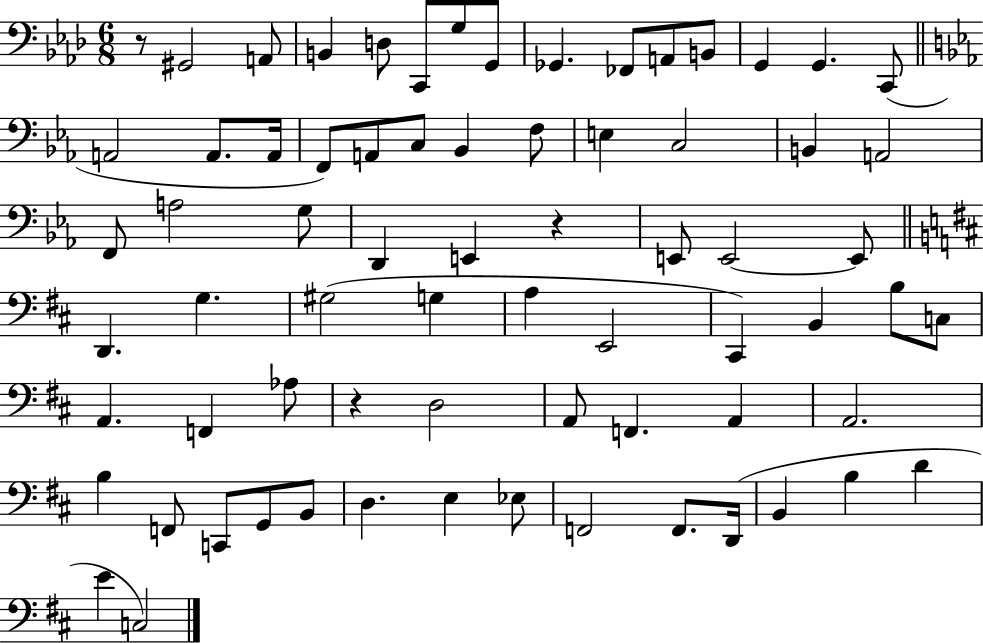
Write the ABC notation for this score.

X:1
T:
M:6/8
L:1/8
K:Ab clef=bass
z ^G,,4 =A,, | =B,,2 =D, C,, G, G,, | _G,,3 _F,, =A,, =B,, | G,,2 G,,3 (C,, ||
K:Eb clef=bass
=A,,4 =A,,3/2 =A,,/2 | F,,) =A,, C, B,,2 F, | =E,2 C,4 | =B,,2 =A,,4 |
F,, =A,4 G, | D,,2 =E,,2 z2 | =E,, =E,,4- =E,, ||
K:D clef=bass
D,,3 G,3 | (^G,4 =G,2 | A,2 E,,4 | C,,2) B,,2 B, =C, |
A,,3 =F,,2 _A, | z2 D,4 | A,, =F,,3 A,,2 | A,,6 |
B,2 =F,, =C,, G,, B,, | D,3 E,2 _E, | =F,,4 =F,,3/2 (D,,/2 | B,,2 B,2 D2 |
E2 =C,4) |]